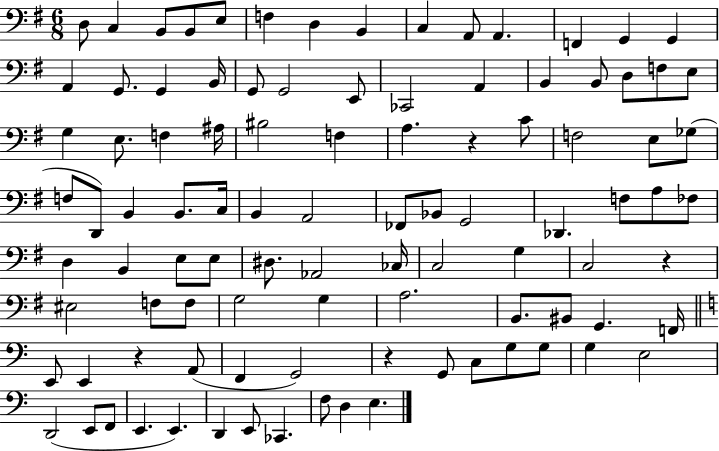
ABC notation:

X:1
T:
M:6/8
L:1/8
K:G clef=bass
D, C,2 B,, B,, E, | =F,2 D,2 B,,2 | C,2 A,, A,,3 | =F,,2 G,,2 G,,2 |
A,,2 G,,3/2 G,,2 B,,/2 | G,, G,,4 E,, | _C,,4 A,,2 | B,,2 B,, D, =F, E, |
G,2 E,3/2 =F,2 ^A,/2 | ^B,4 =F,2 | A,3 z2 C | =F,4 E, (_G, |
=F, D,,) B,,2 B,,3/2 C,/2 | B,,2 A,,4 | _F,, _B,, G,,4 | _D,,3 =F, A, _F, |
D,2 B,,2 E, E, | ^D,3/2 _A,,4 _C,/2 | C,4 G,2 | C,4 z2 |
^E,4 =F, =F, | G,4 G,2 | A,6 | B,,3/2 ^B,, G,,3 =F,,/2 ||
K:Am clef=bass
E,, E,,2 z2 (A,, | F,,2 G,,4) | z2 G,, C, G, G, | G,2 E,4 |
(D,,4 E,, F,, | E,,3 E,,3) | D,,2 E,, _C,,3 | F, D,2 E,3 |]